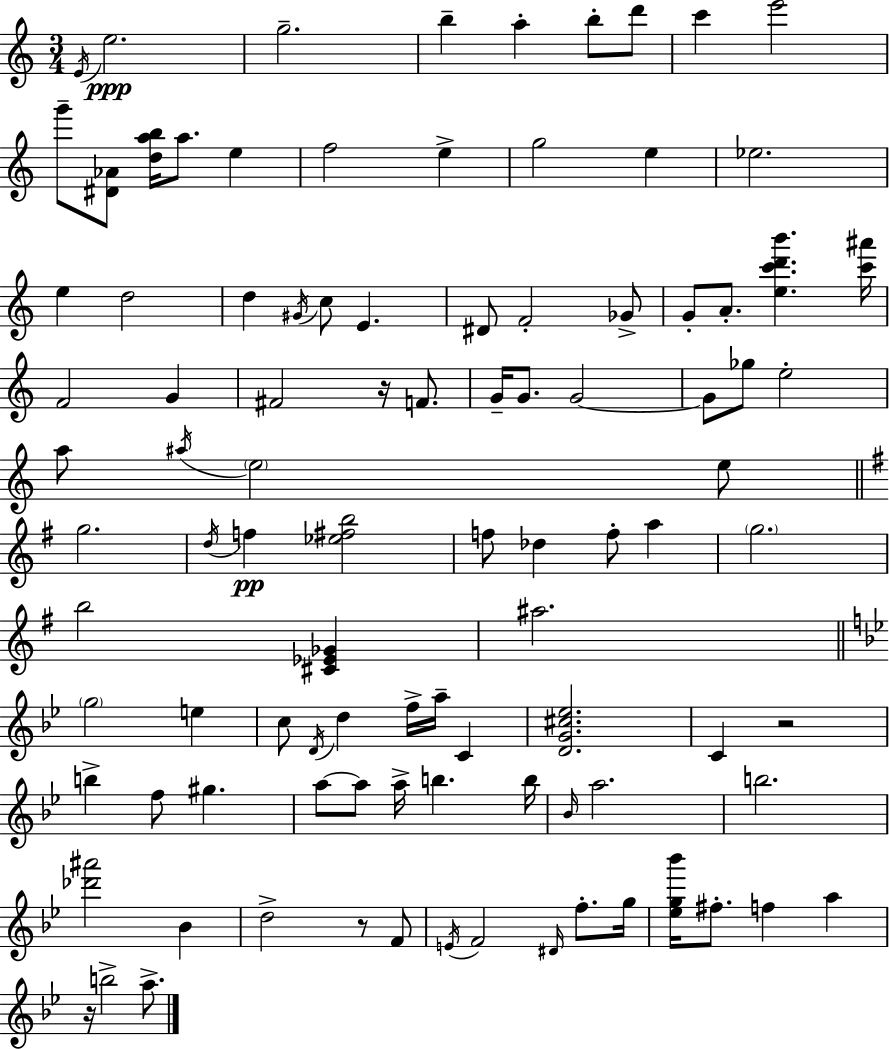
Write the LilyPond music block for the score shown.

{
  \clef treble
  \numericTimeSignature
  \time 3/4
  \key a \minor
  \acciaccatura { e'16 }\ppp e''2. | g''2.-- | b''4-- a''4-. b''8-. d'''8 | c'''4 e'''2 | \break g'''8-- <dis' aes'>8 <d'' a'' b''>16 a''8. e''4 | f''2 e''4-> | g''2 e''4 | ees''2. | \break e''4 d''2 | d''4 \acciaccatura { gis'16 } c''8 e'4. | dis'8 f'2-. ges'8-> | g'8-. a'8.-. <e'' c''' d''' b'''>4. <c''' ais'''>16 | \break f'2 g'4 | fis'2 r16 f'8. | g'16-- g'8. g'2~ | g'8 ges''8 e''2-. | \break a''8 \acciaccatura { ais''16 } \parenthesize e''2 e''8 | \bar "||" \break \key e \minor g''2. | \acciaccatura { d''16 } f''4\pp <ees'' fis'' b''>2 | f''8 des''4 f''8-. a''4 | \parenthesize g''2. | \break b''2 <cis' ees' ges'>4 | ais''2. | \bar "||" \break \key bes \major \parenthesize g''2 e''4 | c''8 \acciaccatura { d'16 } d''4 f''16-> a''16-- c'4 | <d' g' cis'' ees''>2. | c'4 r2 | \break b''4-> f''8 gis''4. | a''8~ a''8 a''16-> b''4. b''16 | \grace { bes'16 } a''2. | b''2. | \break <des''' ais'''>2 bes'4 | d''2-> r8 f'8 | \acciaccatura { e'16 } f'2 \grace { dis'16 } f''8.-. g''16 | <ees'' g'' bes'''>16 fis''8.-. f''4 a''4 | \break r16 b''2-> a''8.-> | \bar "|."
}